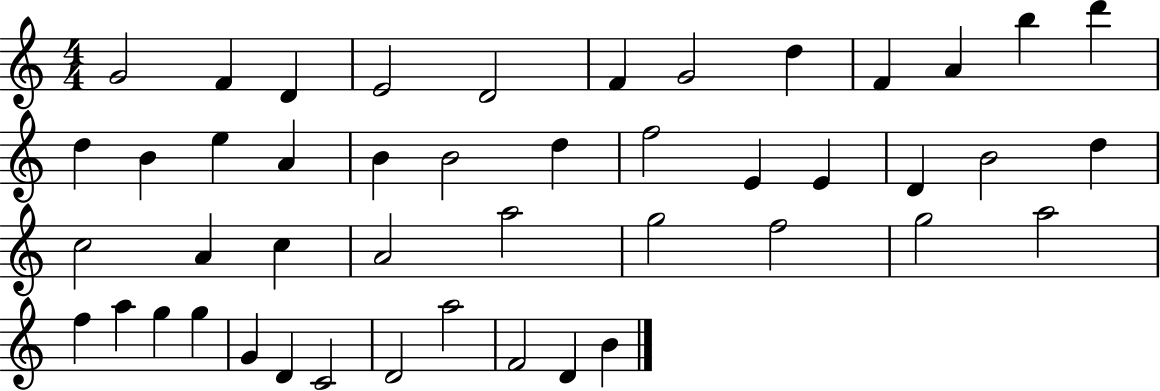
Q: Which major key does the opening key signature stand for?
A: C major